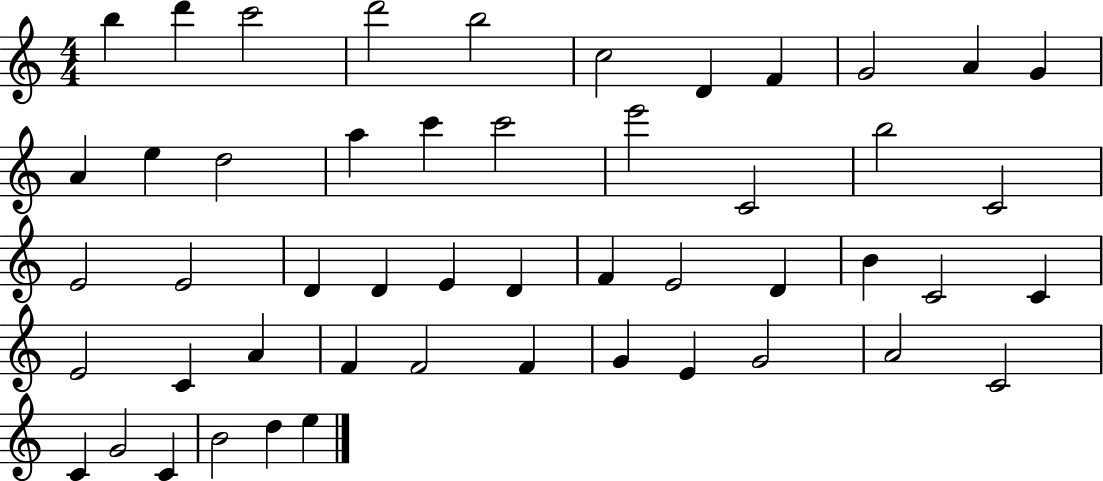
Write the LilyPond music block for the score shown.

{
  \clef treble
  \numericTimeSignature
  \time 4/4
  \key c \major
  b''4 d'''4 c'''2 | d'''2 b''2 | c''2 d'4 f'4 | g'2 a'4 g'4 | \break a'4 e''4 d''2 | a''4 c'''4 c'''2 | e'''2 c'2 | b''2 c'2 | \break e'2 e'2 | d'4 d'4 e'4 d'4 | f'4 e'2 d'4 | b'4 c'2 c'4 | \break e'2 c'4 a'4 | f'4 f'2 f'4 | g'4 e'4 g'2 | a'2 c'2 | \break c'4 g'2 c'4 | b'2 d''4 e''4 | \bar "|."
}